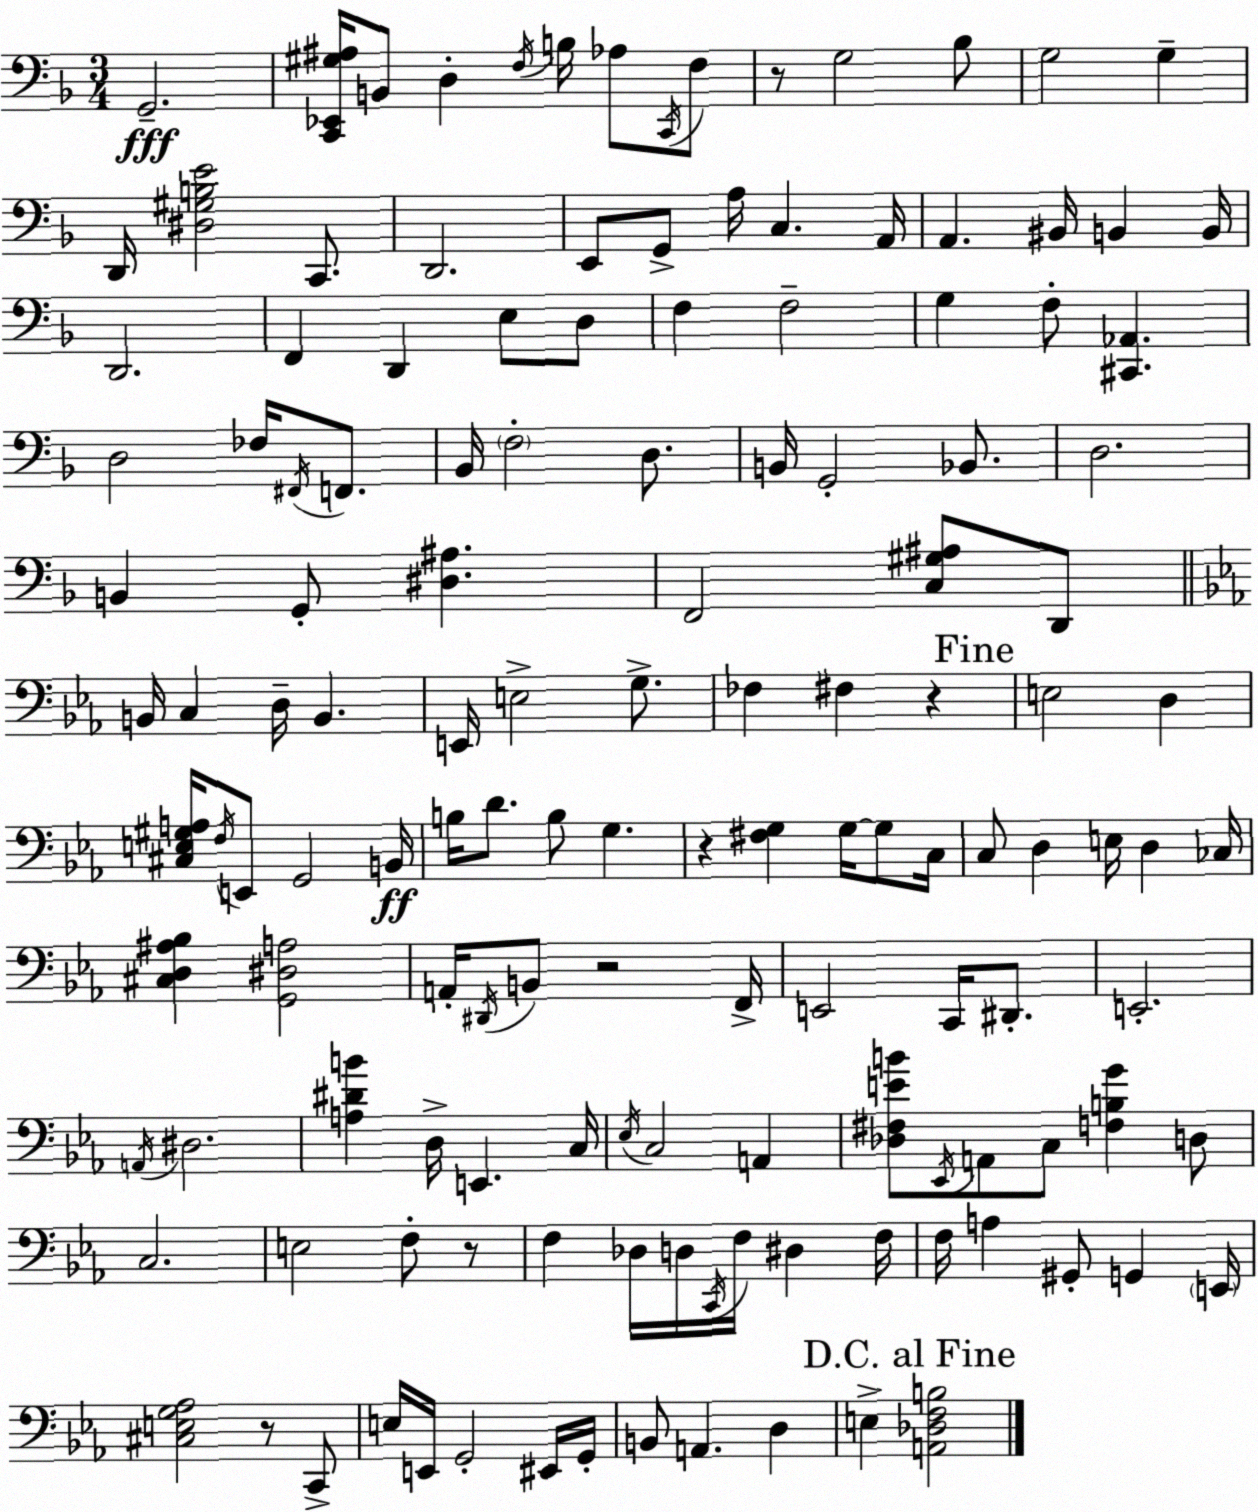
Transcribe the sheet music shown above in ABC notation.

X:1
T:
M:3/4
L:1/8
K:Dm clef=bass
!fff!!tenuto!G,,6 | [C,,_E,,^G,^A,]/2 =B,, .D,2 {/F,/2} =B,/2 _A, {/C,,/2} F, | z G,4 B, | G,4 !tenuto!G,2 |
D,,/2 [^D,^G,=B,E]4 C,,3/2 | D,,6 | E,, !accent!G,, A,/2 C,3 A,,/2 | A,,3 ^B,,/2 =B,,2 =B,,/2 |
D,,6 | F,,2 D,,2 E, D, | F,2 !tenuto!F,4 | G,2 .F, [^C,,_A,,]3 |
D,4 _F,/2 {/^F,,/2} =F,,3/2 | B,,/2 .F,4 D,3/2 | =B,,/2 .G,,4 _B,,3/2 | D,6 |
=B,,2 .G,, [^D,^A,]3 | F,,4 [C,^G,^A,] D,, ||
K:Eb clef=bass
=B,,/2 C,2 !tenuto!D,/2 =B,,3 | =E,,/2 !accent!=E,4 !accent!G,3/2 | _F,2 ^F,2 z2 "^Fine"| =E,4 D,2 |
[^C,=E,^G,=A,]/2 {/F,/2} =E,, =G,,4 !ff!=B,,/2 | =B,/2 D3/2 =B, G,3 | z2 [^F,G,]2 G,/2- G, C,/2 | C, D,2 =E,/2 D,2 _C,/2 |
[^C,D,^A,B,]2 [G,,^D,=A,]4 | .=A,,/2 {/^D,,/2} =B,, z4 !accent!F,,/2 | =E,,4 C,,/2 .^D,,3/2 | .=E,,6 |
{/=A,,/2} ^D,6 | [=A,^D=B]2 !accent!=D,/2 =E,,3 C,/2 | {/E,/2} C,4 =A,,2 | [_D,^F,=E=B] {/_E,,/2} =A,, C, [=F,=B,G]2 =D, |
C,6 | =E,4 .F, z | F,2 _D,/2 =D,/2 {/C,,/2} F,/2 ^D,2 F,/2 | F,/2 =A,2 .^G,, =G,,2 =E,,/2 |
[^C,=E,G,A,]4 z !accent!=C,, | =E,/2 =E,,/2 .G,,4 ^E,,/2 .G,,/2 | =B,, =A,,3 D,2 | !accent!=E,2 [=A,,_D,F,=B,]4 "^D.C. al Fine"|]